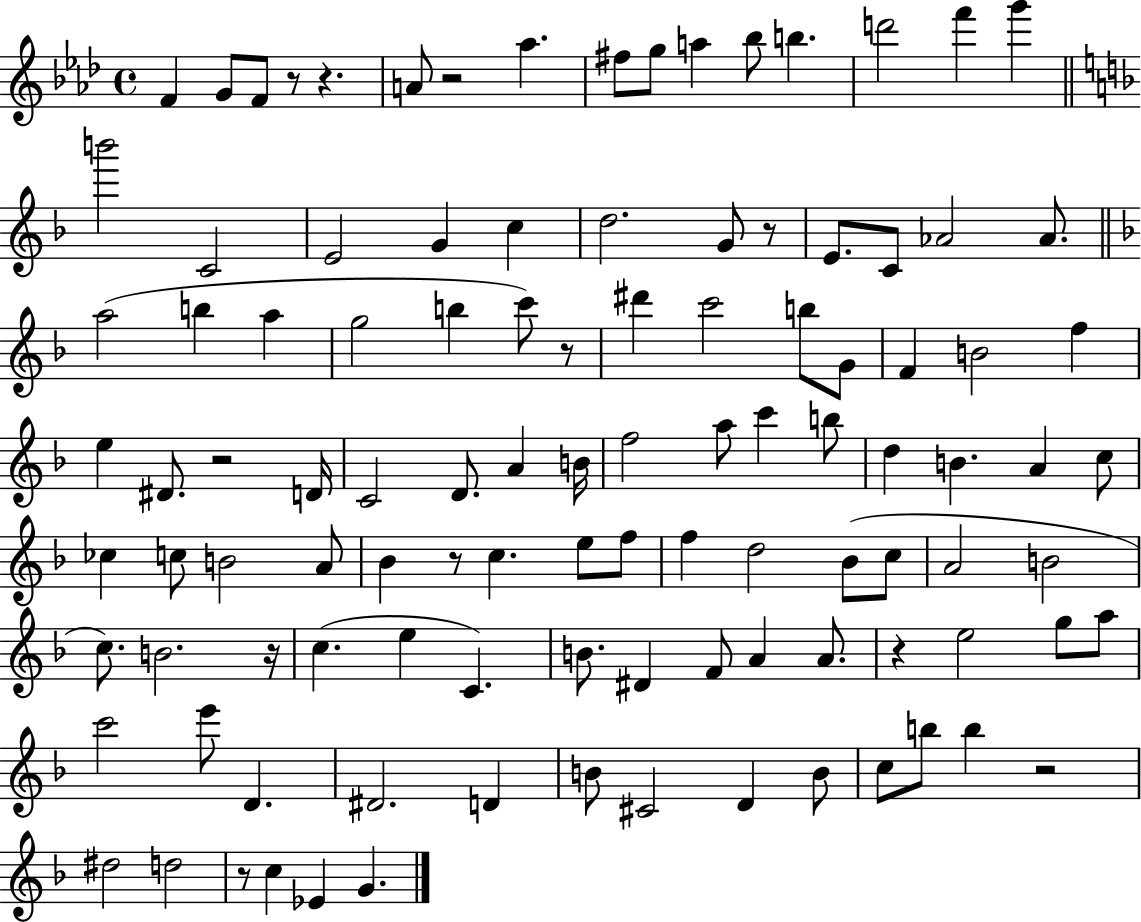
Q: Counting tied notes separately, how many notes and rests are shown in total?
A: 107